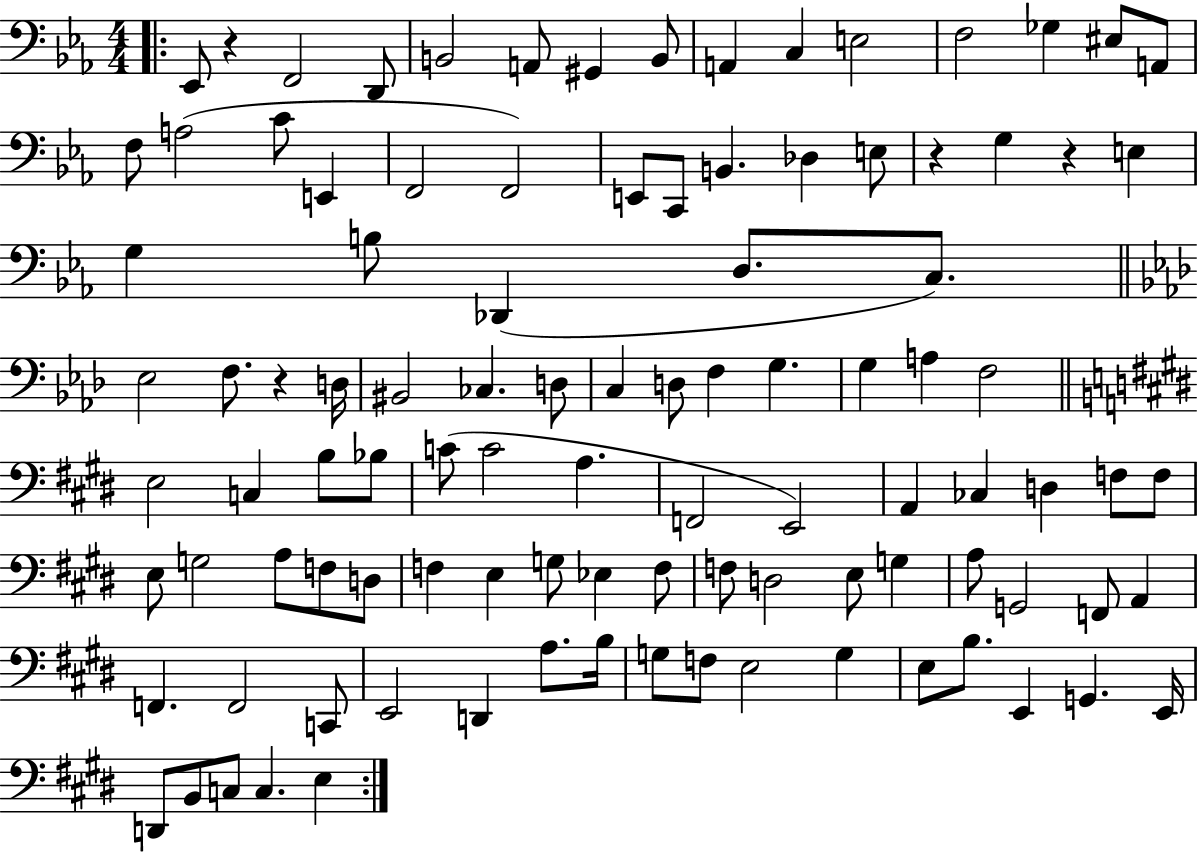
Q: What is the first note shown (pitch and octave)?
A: Eb2